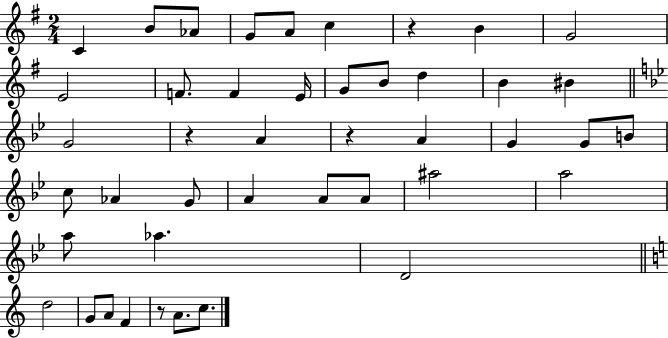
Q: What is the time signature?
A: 2/4